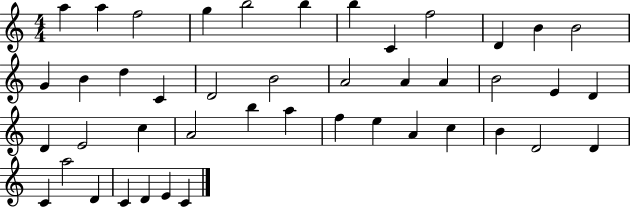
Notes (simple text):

A5/q A5/q F5/h G5/q B5/h B5/q B5/q C4/q F5/h D4/q B4/q B4/h G4/q B4/q D5/q C4/q D4/h B4/h A4/h A4/q A4/q B4/h E4/q D4/q D4/q E4/h C5/q A4/h B5/q A5/q F5/q E5/q A4/q C5/q B4/q D4/h D4/q C4/q A5/h D4/q C4/q D4/q E4/q C4/q